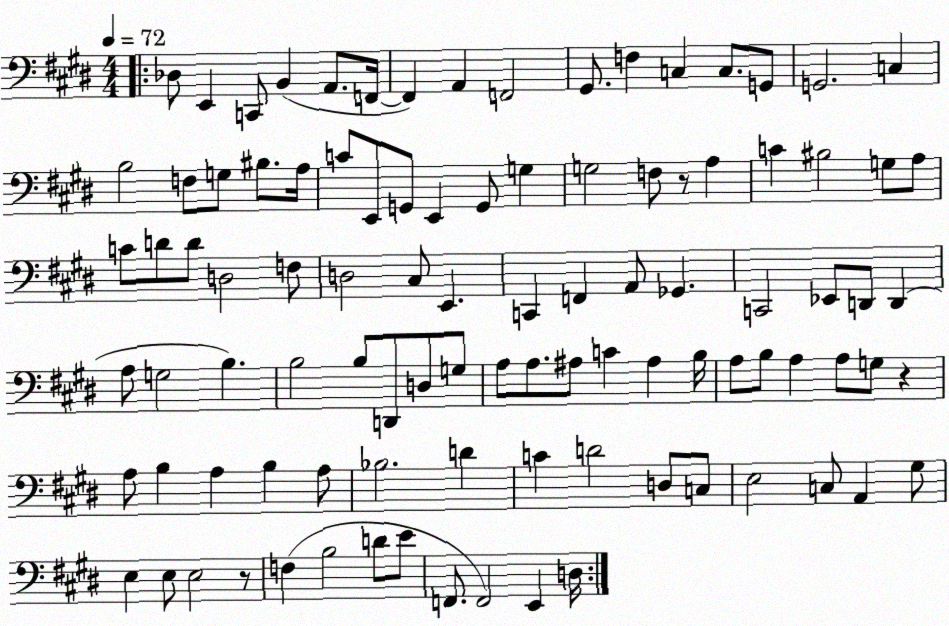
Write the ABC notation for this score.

X:1
T:
M:4/4
L:1/8
Q:1/4=72
K:E clef=bass
|: _D, E,,2 =C,, (B,,2 A,,3/2 =F,,/2- | =F,,2) A,,2 =F,,4 | G,,3/2 =F,2 =C,2 =C,3/2 =G,, | =G,,6 =C,2 |
B,4 =F, =G, ^B,3/2 A,/2 | =C E,, =G,, E,,2 =G,, =G,2 | =G,4 =F, z A,2 | =C2 ^B,4 =G, A, |
=C =D =D =D,4 =F, | =D,4 C, E,,3 | =C,,2 =F,,2 A,, _G,,3 | =C,,4 _E,, =D,, (=D,,2 |
A, =G,4 B,3) | B,4 B, =D,, =D, =G, | A, A,3/2 ^A, =C2 ^A,2 B,/2 | A, B, A,2 A, =G, z2 |
A, B,2 A,2 B,2 A, | _B,6 =D2 | =C2 =D4 =D, =C, | E,4 =C, A,,2 G, |
E,2 E, E,4 z | (=F,2 B,4 =D E | =F,,3/2 =F,,4) E,,2 =D,/2 :|